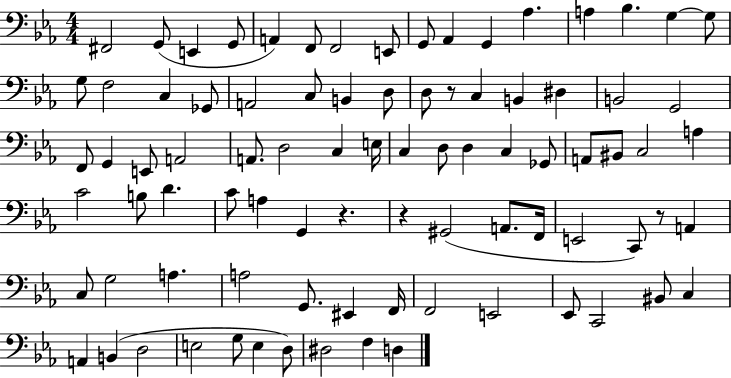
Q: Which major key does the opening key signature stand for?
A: Eb major